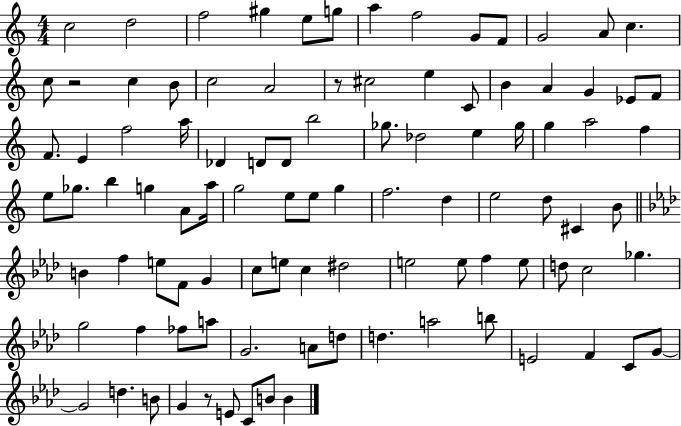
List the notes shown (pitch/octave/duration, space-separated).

C5/h D5/h F5/h G#5/q E5/e G5/e A5/q F5/h G4/e F4/e G4/h A4/e C5/q. C5/e R/h C5/q B4/e C5/h A4/h R/e C#5/h E5/q C4/e B4/q A4/q G4/q Eb4/e F4/e F4/e. E4/q F5/h A5/s Db4/q D4/e D4/e B5/h Gb5/e. Db5/h E5/q Gb5/s G5/q A5/h F5/q E5/e Gb5/e. B5/q G5/q A4/e A5/s G5/h E5/e E5/e G5/q F5/h. D5/q E5/h D5/e C#4/q B4/e B4/q F5/q E5/e F4/e G4/q C5/e E5/e C5/q D#5/h E5/h E5/e F5/q E5/e D5/e C5/h Gb5/q. G5/h F5/q Fb5/e A5/e G4/h. A4/e D5/e D5/q. A5/h B5/e E4/h F4/q C4/e G4/e G4/h D5/q. B4/e G4/q R/e E4/e C4/e B4/e B4/q